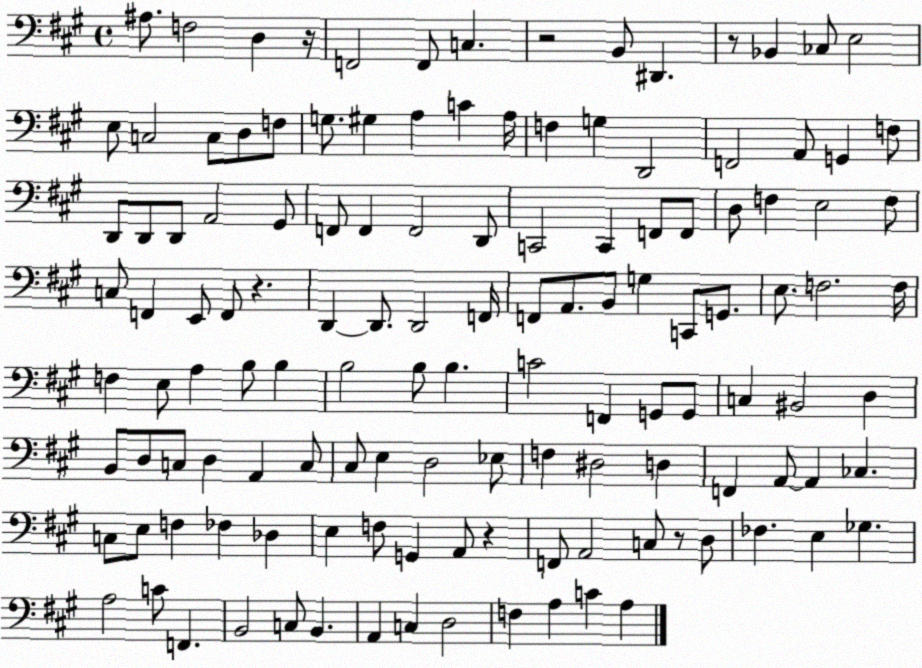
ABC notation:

X:1
T:
M:C
L:1/8
K:A clef=bass
^A,3/2 =F,4 D,2 z/2 | =F,,4 =F,, =C,3 | z4 B,, ^D,,3 | z _B,,2 _C, E,4 |
E, =C,4 =C, D, =F, | =G,3/2 ^G,2 A,2 =C2 A,/2 | =F,2 =G,2 D,,4 | =F,,4 A,, =G,,2 =F, |
D,, D,, D,, A,,4 G,, | =F,, =F,,2 =F,,4 D,, | =C,,4 =C,,2 =F,, =F,, | D, =F,2 E,4 =F, |
=C, =F,,2 E,, =F,, z3 | D,,2- D,,3/2 D,,4 =F,,/2 | =F,, A,,3/2 B,, =G,2 =C,, =G,,3/2 | E,3/2 =F,6 =F,/2 |
=F,2 E, A,2 B, B,2 | B,4 B, B,3 | =C4 =F,,2 =G,, =G,, | =C,2 ^B,,4 D,2 |
B,, D, =C, D,2 A,,2 =C, | C, E,2 D,4 _E, | =F,2 ^D,4 =D,2 | =F,,2 A,,- A,,2 _C,3 |
=C, E, =F,2 _F,2 _D,2 | E,2 =F, =G,,2 A,, z2 | =F,, A,,4 =C, z D, | _F,3 E,2 _G,3 |
A,4 =C =F,,3 | B,,4 =C, B,,3 | A,,2 =C,2 D,4 | =F,2 A,2 =C2 A,2 |]